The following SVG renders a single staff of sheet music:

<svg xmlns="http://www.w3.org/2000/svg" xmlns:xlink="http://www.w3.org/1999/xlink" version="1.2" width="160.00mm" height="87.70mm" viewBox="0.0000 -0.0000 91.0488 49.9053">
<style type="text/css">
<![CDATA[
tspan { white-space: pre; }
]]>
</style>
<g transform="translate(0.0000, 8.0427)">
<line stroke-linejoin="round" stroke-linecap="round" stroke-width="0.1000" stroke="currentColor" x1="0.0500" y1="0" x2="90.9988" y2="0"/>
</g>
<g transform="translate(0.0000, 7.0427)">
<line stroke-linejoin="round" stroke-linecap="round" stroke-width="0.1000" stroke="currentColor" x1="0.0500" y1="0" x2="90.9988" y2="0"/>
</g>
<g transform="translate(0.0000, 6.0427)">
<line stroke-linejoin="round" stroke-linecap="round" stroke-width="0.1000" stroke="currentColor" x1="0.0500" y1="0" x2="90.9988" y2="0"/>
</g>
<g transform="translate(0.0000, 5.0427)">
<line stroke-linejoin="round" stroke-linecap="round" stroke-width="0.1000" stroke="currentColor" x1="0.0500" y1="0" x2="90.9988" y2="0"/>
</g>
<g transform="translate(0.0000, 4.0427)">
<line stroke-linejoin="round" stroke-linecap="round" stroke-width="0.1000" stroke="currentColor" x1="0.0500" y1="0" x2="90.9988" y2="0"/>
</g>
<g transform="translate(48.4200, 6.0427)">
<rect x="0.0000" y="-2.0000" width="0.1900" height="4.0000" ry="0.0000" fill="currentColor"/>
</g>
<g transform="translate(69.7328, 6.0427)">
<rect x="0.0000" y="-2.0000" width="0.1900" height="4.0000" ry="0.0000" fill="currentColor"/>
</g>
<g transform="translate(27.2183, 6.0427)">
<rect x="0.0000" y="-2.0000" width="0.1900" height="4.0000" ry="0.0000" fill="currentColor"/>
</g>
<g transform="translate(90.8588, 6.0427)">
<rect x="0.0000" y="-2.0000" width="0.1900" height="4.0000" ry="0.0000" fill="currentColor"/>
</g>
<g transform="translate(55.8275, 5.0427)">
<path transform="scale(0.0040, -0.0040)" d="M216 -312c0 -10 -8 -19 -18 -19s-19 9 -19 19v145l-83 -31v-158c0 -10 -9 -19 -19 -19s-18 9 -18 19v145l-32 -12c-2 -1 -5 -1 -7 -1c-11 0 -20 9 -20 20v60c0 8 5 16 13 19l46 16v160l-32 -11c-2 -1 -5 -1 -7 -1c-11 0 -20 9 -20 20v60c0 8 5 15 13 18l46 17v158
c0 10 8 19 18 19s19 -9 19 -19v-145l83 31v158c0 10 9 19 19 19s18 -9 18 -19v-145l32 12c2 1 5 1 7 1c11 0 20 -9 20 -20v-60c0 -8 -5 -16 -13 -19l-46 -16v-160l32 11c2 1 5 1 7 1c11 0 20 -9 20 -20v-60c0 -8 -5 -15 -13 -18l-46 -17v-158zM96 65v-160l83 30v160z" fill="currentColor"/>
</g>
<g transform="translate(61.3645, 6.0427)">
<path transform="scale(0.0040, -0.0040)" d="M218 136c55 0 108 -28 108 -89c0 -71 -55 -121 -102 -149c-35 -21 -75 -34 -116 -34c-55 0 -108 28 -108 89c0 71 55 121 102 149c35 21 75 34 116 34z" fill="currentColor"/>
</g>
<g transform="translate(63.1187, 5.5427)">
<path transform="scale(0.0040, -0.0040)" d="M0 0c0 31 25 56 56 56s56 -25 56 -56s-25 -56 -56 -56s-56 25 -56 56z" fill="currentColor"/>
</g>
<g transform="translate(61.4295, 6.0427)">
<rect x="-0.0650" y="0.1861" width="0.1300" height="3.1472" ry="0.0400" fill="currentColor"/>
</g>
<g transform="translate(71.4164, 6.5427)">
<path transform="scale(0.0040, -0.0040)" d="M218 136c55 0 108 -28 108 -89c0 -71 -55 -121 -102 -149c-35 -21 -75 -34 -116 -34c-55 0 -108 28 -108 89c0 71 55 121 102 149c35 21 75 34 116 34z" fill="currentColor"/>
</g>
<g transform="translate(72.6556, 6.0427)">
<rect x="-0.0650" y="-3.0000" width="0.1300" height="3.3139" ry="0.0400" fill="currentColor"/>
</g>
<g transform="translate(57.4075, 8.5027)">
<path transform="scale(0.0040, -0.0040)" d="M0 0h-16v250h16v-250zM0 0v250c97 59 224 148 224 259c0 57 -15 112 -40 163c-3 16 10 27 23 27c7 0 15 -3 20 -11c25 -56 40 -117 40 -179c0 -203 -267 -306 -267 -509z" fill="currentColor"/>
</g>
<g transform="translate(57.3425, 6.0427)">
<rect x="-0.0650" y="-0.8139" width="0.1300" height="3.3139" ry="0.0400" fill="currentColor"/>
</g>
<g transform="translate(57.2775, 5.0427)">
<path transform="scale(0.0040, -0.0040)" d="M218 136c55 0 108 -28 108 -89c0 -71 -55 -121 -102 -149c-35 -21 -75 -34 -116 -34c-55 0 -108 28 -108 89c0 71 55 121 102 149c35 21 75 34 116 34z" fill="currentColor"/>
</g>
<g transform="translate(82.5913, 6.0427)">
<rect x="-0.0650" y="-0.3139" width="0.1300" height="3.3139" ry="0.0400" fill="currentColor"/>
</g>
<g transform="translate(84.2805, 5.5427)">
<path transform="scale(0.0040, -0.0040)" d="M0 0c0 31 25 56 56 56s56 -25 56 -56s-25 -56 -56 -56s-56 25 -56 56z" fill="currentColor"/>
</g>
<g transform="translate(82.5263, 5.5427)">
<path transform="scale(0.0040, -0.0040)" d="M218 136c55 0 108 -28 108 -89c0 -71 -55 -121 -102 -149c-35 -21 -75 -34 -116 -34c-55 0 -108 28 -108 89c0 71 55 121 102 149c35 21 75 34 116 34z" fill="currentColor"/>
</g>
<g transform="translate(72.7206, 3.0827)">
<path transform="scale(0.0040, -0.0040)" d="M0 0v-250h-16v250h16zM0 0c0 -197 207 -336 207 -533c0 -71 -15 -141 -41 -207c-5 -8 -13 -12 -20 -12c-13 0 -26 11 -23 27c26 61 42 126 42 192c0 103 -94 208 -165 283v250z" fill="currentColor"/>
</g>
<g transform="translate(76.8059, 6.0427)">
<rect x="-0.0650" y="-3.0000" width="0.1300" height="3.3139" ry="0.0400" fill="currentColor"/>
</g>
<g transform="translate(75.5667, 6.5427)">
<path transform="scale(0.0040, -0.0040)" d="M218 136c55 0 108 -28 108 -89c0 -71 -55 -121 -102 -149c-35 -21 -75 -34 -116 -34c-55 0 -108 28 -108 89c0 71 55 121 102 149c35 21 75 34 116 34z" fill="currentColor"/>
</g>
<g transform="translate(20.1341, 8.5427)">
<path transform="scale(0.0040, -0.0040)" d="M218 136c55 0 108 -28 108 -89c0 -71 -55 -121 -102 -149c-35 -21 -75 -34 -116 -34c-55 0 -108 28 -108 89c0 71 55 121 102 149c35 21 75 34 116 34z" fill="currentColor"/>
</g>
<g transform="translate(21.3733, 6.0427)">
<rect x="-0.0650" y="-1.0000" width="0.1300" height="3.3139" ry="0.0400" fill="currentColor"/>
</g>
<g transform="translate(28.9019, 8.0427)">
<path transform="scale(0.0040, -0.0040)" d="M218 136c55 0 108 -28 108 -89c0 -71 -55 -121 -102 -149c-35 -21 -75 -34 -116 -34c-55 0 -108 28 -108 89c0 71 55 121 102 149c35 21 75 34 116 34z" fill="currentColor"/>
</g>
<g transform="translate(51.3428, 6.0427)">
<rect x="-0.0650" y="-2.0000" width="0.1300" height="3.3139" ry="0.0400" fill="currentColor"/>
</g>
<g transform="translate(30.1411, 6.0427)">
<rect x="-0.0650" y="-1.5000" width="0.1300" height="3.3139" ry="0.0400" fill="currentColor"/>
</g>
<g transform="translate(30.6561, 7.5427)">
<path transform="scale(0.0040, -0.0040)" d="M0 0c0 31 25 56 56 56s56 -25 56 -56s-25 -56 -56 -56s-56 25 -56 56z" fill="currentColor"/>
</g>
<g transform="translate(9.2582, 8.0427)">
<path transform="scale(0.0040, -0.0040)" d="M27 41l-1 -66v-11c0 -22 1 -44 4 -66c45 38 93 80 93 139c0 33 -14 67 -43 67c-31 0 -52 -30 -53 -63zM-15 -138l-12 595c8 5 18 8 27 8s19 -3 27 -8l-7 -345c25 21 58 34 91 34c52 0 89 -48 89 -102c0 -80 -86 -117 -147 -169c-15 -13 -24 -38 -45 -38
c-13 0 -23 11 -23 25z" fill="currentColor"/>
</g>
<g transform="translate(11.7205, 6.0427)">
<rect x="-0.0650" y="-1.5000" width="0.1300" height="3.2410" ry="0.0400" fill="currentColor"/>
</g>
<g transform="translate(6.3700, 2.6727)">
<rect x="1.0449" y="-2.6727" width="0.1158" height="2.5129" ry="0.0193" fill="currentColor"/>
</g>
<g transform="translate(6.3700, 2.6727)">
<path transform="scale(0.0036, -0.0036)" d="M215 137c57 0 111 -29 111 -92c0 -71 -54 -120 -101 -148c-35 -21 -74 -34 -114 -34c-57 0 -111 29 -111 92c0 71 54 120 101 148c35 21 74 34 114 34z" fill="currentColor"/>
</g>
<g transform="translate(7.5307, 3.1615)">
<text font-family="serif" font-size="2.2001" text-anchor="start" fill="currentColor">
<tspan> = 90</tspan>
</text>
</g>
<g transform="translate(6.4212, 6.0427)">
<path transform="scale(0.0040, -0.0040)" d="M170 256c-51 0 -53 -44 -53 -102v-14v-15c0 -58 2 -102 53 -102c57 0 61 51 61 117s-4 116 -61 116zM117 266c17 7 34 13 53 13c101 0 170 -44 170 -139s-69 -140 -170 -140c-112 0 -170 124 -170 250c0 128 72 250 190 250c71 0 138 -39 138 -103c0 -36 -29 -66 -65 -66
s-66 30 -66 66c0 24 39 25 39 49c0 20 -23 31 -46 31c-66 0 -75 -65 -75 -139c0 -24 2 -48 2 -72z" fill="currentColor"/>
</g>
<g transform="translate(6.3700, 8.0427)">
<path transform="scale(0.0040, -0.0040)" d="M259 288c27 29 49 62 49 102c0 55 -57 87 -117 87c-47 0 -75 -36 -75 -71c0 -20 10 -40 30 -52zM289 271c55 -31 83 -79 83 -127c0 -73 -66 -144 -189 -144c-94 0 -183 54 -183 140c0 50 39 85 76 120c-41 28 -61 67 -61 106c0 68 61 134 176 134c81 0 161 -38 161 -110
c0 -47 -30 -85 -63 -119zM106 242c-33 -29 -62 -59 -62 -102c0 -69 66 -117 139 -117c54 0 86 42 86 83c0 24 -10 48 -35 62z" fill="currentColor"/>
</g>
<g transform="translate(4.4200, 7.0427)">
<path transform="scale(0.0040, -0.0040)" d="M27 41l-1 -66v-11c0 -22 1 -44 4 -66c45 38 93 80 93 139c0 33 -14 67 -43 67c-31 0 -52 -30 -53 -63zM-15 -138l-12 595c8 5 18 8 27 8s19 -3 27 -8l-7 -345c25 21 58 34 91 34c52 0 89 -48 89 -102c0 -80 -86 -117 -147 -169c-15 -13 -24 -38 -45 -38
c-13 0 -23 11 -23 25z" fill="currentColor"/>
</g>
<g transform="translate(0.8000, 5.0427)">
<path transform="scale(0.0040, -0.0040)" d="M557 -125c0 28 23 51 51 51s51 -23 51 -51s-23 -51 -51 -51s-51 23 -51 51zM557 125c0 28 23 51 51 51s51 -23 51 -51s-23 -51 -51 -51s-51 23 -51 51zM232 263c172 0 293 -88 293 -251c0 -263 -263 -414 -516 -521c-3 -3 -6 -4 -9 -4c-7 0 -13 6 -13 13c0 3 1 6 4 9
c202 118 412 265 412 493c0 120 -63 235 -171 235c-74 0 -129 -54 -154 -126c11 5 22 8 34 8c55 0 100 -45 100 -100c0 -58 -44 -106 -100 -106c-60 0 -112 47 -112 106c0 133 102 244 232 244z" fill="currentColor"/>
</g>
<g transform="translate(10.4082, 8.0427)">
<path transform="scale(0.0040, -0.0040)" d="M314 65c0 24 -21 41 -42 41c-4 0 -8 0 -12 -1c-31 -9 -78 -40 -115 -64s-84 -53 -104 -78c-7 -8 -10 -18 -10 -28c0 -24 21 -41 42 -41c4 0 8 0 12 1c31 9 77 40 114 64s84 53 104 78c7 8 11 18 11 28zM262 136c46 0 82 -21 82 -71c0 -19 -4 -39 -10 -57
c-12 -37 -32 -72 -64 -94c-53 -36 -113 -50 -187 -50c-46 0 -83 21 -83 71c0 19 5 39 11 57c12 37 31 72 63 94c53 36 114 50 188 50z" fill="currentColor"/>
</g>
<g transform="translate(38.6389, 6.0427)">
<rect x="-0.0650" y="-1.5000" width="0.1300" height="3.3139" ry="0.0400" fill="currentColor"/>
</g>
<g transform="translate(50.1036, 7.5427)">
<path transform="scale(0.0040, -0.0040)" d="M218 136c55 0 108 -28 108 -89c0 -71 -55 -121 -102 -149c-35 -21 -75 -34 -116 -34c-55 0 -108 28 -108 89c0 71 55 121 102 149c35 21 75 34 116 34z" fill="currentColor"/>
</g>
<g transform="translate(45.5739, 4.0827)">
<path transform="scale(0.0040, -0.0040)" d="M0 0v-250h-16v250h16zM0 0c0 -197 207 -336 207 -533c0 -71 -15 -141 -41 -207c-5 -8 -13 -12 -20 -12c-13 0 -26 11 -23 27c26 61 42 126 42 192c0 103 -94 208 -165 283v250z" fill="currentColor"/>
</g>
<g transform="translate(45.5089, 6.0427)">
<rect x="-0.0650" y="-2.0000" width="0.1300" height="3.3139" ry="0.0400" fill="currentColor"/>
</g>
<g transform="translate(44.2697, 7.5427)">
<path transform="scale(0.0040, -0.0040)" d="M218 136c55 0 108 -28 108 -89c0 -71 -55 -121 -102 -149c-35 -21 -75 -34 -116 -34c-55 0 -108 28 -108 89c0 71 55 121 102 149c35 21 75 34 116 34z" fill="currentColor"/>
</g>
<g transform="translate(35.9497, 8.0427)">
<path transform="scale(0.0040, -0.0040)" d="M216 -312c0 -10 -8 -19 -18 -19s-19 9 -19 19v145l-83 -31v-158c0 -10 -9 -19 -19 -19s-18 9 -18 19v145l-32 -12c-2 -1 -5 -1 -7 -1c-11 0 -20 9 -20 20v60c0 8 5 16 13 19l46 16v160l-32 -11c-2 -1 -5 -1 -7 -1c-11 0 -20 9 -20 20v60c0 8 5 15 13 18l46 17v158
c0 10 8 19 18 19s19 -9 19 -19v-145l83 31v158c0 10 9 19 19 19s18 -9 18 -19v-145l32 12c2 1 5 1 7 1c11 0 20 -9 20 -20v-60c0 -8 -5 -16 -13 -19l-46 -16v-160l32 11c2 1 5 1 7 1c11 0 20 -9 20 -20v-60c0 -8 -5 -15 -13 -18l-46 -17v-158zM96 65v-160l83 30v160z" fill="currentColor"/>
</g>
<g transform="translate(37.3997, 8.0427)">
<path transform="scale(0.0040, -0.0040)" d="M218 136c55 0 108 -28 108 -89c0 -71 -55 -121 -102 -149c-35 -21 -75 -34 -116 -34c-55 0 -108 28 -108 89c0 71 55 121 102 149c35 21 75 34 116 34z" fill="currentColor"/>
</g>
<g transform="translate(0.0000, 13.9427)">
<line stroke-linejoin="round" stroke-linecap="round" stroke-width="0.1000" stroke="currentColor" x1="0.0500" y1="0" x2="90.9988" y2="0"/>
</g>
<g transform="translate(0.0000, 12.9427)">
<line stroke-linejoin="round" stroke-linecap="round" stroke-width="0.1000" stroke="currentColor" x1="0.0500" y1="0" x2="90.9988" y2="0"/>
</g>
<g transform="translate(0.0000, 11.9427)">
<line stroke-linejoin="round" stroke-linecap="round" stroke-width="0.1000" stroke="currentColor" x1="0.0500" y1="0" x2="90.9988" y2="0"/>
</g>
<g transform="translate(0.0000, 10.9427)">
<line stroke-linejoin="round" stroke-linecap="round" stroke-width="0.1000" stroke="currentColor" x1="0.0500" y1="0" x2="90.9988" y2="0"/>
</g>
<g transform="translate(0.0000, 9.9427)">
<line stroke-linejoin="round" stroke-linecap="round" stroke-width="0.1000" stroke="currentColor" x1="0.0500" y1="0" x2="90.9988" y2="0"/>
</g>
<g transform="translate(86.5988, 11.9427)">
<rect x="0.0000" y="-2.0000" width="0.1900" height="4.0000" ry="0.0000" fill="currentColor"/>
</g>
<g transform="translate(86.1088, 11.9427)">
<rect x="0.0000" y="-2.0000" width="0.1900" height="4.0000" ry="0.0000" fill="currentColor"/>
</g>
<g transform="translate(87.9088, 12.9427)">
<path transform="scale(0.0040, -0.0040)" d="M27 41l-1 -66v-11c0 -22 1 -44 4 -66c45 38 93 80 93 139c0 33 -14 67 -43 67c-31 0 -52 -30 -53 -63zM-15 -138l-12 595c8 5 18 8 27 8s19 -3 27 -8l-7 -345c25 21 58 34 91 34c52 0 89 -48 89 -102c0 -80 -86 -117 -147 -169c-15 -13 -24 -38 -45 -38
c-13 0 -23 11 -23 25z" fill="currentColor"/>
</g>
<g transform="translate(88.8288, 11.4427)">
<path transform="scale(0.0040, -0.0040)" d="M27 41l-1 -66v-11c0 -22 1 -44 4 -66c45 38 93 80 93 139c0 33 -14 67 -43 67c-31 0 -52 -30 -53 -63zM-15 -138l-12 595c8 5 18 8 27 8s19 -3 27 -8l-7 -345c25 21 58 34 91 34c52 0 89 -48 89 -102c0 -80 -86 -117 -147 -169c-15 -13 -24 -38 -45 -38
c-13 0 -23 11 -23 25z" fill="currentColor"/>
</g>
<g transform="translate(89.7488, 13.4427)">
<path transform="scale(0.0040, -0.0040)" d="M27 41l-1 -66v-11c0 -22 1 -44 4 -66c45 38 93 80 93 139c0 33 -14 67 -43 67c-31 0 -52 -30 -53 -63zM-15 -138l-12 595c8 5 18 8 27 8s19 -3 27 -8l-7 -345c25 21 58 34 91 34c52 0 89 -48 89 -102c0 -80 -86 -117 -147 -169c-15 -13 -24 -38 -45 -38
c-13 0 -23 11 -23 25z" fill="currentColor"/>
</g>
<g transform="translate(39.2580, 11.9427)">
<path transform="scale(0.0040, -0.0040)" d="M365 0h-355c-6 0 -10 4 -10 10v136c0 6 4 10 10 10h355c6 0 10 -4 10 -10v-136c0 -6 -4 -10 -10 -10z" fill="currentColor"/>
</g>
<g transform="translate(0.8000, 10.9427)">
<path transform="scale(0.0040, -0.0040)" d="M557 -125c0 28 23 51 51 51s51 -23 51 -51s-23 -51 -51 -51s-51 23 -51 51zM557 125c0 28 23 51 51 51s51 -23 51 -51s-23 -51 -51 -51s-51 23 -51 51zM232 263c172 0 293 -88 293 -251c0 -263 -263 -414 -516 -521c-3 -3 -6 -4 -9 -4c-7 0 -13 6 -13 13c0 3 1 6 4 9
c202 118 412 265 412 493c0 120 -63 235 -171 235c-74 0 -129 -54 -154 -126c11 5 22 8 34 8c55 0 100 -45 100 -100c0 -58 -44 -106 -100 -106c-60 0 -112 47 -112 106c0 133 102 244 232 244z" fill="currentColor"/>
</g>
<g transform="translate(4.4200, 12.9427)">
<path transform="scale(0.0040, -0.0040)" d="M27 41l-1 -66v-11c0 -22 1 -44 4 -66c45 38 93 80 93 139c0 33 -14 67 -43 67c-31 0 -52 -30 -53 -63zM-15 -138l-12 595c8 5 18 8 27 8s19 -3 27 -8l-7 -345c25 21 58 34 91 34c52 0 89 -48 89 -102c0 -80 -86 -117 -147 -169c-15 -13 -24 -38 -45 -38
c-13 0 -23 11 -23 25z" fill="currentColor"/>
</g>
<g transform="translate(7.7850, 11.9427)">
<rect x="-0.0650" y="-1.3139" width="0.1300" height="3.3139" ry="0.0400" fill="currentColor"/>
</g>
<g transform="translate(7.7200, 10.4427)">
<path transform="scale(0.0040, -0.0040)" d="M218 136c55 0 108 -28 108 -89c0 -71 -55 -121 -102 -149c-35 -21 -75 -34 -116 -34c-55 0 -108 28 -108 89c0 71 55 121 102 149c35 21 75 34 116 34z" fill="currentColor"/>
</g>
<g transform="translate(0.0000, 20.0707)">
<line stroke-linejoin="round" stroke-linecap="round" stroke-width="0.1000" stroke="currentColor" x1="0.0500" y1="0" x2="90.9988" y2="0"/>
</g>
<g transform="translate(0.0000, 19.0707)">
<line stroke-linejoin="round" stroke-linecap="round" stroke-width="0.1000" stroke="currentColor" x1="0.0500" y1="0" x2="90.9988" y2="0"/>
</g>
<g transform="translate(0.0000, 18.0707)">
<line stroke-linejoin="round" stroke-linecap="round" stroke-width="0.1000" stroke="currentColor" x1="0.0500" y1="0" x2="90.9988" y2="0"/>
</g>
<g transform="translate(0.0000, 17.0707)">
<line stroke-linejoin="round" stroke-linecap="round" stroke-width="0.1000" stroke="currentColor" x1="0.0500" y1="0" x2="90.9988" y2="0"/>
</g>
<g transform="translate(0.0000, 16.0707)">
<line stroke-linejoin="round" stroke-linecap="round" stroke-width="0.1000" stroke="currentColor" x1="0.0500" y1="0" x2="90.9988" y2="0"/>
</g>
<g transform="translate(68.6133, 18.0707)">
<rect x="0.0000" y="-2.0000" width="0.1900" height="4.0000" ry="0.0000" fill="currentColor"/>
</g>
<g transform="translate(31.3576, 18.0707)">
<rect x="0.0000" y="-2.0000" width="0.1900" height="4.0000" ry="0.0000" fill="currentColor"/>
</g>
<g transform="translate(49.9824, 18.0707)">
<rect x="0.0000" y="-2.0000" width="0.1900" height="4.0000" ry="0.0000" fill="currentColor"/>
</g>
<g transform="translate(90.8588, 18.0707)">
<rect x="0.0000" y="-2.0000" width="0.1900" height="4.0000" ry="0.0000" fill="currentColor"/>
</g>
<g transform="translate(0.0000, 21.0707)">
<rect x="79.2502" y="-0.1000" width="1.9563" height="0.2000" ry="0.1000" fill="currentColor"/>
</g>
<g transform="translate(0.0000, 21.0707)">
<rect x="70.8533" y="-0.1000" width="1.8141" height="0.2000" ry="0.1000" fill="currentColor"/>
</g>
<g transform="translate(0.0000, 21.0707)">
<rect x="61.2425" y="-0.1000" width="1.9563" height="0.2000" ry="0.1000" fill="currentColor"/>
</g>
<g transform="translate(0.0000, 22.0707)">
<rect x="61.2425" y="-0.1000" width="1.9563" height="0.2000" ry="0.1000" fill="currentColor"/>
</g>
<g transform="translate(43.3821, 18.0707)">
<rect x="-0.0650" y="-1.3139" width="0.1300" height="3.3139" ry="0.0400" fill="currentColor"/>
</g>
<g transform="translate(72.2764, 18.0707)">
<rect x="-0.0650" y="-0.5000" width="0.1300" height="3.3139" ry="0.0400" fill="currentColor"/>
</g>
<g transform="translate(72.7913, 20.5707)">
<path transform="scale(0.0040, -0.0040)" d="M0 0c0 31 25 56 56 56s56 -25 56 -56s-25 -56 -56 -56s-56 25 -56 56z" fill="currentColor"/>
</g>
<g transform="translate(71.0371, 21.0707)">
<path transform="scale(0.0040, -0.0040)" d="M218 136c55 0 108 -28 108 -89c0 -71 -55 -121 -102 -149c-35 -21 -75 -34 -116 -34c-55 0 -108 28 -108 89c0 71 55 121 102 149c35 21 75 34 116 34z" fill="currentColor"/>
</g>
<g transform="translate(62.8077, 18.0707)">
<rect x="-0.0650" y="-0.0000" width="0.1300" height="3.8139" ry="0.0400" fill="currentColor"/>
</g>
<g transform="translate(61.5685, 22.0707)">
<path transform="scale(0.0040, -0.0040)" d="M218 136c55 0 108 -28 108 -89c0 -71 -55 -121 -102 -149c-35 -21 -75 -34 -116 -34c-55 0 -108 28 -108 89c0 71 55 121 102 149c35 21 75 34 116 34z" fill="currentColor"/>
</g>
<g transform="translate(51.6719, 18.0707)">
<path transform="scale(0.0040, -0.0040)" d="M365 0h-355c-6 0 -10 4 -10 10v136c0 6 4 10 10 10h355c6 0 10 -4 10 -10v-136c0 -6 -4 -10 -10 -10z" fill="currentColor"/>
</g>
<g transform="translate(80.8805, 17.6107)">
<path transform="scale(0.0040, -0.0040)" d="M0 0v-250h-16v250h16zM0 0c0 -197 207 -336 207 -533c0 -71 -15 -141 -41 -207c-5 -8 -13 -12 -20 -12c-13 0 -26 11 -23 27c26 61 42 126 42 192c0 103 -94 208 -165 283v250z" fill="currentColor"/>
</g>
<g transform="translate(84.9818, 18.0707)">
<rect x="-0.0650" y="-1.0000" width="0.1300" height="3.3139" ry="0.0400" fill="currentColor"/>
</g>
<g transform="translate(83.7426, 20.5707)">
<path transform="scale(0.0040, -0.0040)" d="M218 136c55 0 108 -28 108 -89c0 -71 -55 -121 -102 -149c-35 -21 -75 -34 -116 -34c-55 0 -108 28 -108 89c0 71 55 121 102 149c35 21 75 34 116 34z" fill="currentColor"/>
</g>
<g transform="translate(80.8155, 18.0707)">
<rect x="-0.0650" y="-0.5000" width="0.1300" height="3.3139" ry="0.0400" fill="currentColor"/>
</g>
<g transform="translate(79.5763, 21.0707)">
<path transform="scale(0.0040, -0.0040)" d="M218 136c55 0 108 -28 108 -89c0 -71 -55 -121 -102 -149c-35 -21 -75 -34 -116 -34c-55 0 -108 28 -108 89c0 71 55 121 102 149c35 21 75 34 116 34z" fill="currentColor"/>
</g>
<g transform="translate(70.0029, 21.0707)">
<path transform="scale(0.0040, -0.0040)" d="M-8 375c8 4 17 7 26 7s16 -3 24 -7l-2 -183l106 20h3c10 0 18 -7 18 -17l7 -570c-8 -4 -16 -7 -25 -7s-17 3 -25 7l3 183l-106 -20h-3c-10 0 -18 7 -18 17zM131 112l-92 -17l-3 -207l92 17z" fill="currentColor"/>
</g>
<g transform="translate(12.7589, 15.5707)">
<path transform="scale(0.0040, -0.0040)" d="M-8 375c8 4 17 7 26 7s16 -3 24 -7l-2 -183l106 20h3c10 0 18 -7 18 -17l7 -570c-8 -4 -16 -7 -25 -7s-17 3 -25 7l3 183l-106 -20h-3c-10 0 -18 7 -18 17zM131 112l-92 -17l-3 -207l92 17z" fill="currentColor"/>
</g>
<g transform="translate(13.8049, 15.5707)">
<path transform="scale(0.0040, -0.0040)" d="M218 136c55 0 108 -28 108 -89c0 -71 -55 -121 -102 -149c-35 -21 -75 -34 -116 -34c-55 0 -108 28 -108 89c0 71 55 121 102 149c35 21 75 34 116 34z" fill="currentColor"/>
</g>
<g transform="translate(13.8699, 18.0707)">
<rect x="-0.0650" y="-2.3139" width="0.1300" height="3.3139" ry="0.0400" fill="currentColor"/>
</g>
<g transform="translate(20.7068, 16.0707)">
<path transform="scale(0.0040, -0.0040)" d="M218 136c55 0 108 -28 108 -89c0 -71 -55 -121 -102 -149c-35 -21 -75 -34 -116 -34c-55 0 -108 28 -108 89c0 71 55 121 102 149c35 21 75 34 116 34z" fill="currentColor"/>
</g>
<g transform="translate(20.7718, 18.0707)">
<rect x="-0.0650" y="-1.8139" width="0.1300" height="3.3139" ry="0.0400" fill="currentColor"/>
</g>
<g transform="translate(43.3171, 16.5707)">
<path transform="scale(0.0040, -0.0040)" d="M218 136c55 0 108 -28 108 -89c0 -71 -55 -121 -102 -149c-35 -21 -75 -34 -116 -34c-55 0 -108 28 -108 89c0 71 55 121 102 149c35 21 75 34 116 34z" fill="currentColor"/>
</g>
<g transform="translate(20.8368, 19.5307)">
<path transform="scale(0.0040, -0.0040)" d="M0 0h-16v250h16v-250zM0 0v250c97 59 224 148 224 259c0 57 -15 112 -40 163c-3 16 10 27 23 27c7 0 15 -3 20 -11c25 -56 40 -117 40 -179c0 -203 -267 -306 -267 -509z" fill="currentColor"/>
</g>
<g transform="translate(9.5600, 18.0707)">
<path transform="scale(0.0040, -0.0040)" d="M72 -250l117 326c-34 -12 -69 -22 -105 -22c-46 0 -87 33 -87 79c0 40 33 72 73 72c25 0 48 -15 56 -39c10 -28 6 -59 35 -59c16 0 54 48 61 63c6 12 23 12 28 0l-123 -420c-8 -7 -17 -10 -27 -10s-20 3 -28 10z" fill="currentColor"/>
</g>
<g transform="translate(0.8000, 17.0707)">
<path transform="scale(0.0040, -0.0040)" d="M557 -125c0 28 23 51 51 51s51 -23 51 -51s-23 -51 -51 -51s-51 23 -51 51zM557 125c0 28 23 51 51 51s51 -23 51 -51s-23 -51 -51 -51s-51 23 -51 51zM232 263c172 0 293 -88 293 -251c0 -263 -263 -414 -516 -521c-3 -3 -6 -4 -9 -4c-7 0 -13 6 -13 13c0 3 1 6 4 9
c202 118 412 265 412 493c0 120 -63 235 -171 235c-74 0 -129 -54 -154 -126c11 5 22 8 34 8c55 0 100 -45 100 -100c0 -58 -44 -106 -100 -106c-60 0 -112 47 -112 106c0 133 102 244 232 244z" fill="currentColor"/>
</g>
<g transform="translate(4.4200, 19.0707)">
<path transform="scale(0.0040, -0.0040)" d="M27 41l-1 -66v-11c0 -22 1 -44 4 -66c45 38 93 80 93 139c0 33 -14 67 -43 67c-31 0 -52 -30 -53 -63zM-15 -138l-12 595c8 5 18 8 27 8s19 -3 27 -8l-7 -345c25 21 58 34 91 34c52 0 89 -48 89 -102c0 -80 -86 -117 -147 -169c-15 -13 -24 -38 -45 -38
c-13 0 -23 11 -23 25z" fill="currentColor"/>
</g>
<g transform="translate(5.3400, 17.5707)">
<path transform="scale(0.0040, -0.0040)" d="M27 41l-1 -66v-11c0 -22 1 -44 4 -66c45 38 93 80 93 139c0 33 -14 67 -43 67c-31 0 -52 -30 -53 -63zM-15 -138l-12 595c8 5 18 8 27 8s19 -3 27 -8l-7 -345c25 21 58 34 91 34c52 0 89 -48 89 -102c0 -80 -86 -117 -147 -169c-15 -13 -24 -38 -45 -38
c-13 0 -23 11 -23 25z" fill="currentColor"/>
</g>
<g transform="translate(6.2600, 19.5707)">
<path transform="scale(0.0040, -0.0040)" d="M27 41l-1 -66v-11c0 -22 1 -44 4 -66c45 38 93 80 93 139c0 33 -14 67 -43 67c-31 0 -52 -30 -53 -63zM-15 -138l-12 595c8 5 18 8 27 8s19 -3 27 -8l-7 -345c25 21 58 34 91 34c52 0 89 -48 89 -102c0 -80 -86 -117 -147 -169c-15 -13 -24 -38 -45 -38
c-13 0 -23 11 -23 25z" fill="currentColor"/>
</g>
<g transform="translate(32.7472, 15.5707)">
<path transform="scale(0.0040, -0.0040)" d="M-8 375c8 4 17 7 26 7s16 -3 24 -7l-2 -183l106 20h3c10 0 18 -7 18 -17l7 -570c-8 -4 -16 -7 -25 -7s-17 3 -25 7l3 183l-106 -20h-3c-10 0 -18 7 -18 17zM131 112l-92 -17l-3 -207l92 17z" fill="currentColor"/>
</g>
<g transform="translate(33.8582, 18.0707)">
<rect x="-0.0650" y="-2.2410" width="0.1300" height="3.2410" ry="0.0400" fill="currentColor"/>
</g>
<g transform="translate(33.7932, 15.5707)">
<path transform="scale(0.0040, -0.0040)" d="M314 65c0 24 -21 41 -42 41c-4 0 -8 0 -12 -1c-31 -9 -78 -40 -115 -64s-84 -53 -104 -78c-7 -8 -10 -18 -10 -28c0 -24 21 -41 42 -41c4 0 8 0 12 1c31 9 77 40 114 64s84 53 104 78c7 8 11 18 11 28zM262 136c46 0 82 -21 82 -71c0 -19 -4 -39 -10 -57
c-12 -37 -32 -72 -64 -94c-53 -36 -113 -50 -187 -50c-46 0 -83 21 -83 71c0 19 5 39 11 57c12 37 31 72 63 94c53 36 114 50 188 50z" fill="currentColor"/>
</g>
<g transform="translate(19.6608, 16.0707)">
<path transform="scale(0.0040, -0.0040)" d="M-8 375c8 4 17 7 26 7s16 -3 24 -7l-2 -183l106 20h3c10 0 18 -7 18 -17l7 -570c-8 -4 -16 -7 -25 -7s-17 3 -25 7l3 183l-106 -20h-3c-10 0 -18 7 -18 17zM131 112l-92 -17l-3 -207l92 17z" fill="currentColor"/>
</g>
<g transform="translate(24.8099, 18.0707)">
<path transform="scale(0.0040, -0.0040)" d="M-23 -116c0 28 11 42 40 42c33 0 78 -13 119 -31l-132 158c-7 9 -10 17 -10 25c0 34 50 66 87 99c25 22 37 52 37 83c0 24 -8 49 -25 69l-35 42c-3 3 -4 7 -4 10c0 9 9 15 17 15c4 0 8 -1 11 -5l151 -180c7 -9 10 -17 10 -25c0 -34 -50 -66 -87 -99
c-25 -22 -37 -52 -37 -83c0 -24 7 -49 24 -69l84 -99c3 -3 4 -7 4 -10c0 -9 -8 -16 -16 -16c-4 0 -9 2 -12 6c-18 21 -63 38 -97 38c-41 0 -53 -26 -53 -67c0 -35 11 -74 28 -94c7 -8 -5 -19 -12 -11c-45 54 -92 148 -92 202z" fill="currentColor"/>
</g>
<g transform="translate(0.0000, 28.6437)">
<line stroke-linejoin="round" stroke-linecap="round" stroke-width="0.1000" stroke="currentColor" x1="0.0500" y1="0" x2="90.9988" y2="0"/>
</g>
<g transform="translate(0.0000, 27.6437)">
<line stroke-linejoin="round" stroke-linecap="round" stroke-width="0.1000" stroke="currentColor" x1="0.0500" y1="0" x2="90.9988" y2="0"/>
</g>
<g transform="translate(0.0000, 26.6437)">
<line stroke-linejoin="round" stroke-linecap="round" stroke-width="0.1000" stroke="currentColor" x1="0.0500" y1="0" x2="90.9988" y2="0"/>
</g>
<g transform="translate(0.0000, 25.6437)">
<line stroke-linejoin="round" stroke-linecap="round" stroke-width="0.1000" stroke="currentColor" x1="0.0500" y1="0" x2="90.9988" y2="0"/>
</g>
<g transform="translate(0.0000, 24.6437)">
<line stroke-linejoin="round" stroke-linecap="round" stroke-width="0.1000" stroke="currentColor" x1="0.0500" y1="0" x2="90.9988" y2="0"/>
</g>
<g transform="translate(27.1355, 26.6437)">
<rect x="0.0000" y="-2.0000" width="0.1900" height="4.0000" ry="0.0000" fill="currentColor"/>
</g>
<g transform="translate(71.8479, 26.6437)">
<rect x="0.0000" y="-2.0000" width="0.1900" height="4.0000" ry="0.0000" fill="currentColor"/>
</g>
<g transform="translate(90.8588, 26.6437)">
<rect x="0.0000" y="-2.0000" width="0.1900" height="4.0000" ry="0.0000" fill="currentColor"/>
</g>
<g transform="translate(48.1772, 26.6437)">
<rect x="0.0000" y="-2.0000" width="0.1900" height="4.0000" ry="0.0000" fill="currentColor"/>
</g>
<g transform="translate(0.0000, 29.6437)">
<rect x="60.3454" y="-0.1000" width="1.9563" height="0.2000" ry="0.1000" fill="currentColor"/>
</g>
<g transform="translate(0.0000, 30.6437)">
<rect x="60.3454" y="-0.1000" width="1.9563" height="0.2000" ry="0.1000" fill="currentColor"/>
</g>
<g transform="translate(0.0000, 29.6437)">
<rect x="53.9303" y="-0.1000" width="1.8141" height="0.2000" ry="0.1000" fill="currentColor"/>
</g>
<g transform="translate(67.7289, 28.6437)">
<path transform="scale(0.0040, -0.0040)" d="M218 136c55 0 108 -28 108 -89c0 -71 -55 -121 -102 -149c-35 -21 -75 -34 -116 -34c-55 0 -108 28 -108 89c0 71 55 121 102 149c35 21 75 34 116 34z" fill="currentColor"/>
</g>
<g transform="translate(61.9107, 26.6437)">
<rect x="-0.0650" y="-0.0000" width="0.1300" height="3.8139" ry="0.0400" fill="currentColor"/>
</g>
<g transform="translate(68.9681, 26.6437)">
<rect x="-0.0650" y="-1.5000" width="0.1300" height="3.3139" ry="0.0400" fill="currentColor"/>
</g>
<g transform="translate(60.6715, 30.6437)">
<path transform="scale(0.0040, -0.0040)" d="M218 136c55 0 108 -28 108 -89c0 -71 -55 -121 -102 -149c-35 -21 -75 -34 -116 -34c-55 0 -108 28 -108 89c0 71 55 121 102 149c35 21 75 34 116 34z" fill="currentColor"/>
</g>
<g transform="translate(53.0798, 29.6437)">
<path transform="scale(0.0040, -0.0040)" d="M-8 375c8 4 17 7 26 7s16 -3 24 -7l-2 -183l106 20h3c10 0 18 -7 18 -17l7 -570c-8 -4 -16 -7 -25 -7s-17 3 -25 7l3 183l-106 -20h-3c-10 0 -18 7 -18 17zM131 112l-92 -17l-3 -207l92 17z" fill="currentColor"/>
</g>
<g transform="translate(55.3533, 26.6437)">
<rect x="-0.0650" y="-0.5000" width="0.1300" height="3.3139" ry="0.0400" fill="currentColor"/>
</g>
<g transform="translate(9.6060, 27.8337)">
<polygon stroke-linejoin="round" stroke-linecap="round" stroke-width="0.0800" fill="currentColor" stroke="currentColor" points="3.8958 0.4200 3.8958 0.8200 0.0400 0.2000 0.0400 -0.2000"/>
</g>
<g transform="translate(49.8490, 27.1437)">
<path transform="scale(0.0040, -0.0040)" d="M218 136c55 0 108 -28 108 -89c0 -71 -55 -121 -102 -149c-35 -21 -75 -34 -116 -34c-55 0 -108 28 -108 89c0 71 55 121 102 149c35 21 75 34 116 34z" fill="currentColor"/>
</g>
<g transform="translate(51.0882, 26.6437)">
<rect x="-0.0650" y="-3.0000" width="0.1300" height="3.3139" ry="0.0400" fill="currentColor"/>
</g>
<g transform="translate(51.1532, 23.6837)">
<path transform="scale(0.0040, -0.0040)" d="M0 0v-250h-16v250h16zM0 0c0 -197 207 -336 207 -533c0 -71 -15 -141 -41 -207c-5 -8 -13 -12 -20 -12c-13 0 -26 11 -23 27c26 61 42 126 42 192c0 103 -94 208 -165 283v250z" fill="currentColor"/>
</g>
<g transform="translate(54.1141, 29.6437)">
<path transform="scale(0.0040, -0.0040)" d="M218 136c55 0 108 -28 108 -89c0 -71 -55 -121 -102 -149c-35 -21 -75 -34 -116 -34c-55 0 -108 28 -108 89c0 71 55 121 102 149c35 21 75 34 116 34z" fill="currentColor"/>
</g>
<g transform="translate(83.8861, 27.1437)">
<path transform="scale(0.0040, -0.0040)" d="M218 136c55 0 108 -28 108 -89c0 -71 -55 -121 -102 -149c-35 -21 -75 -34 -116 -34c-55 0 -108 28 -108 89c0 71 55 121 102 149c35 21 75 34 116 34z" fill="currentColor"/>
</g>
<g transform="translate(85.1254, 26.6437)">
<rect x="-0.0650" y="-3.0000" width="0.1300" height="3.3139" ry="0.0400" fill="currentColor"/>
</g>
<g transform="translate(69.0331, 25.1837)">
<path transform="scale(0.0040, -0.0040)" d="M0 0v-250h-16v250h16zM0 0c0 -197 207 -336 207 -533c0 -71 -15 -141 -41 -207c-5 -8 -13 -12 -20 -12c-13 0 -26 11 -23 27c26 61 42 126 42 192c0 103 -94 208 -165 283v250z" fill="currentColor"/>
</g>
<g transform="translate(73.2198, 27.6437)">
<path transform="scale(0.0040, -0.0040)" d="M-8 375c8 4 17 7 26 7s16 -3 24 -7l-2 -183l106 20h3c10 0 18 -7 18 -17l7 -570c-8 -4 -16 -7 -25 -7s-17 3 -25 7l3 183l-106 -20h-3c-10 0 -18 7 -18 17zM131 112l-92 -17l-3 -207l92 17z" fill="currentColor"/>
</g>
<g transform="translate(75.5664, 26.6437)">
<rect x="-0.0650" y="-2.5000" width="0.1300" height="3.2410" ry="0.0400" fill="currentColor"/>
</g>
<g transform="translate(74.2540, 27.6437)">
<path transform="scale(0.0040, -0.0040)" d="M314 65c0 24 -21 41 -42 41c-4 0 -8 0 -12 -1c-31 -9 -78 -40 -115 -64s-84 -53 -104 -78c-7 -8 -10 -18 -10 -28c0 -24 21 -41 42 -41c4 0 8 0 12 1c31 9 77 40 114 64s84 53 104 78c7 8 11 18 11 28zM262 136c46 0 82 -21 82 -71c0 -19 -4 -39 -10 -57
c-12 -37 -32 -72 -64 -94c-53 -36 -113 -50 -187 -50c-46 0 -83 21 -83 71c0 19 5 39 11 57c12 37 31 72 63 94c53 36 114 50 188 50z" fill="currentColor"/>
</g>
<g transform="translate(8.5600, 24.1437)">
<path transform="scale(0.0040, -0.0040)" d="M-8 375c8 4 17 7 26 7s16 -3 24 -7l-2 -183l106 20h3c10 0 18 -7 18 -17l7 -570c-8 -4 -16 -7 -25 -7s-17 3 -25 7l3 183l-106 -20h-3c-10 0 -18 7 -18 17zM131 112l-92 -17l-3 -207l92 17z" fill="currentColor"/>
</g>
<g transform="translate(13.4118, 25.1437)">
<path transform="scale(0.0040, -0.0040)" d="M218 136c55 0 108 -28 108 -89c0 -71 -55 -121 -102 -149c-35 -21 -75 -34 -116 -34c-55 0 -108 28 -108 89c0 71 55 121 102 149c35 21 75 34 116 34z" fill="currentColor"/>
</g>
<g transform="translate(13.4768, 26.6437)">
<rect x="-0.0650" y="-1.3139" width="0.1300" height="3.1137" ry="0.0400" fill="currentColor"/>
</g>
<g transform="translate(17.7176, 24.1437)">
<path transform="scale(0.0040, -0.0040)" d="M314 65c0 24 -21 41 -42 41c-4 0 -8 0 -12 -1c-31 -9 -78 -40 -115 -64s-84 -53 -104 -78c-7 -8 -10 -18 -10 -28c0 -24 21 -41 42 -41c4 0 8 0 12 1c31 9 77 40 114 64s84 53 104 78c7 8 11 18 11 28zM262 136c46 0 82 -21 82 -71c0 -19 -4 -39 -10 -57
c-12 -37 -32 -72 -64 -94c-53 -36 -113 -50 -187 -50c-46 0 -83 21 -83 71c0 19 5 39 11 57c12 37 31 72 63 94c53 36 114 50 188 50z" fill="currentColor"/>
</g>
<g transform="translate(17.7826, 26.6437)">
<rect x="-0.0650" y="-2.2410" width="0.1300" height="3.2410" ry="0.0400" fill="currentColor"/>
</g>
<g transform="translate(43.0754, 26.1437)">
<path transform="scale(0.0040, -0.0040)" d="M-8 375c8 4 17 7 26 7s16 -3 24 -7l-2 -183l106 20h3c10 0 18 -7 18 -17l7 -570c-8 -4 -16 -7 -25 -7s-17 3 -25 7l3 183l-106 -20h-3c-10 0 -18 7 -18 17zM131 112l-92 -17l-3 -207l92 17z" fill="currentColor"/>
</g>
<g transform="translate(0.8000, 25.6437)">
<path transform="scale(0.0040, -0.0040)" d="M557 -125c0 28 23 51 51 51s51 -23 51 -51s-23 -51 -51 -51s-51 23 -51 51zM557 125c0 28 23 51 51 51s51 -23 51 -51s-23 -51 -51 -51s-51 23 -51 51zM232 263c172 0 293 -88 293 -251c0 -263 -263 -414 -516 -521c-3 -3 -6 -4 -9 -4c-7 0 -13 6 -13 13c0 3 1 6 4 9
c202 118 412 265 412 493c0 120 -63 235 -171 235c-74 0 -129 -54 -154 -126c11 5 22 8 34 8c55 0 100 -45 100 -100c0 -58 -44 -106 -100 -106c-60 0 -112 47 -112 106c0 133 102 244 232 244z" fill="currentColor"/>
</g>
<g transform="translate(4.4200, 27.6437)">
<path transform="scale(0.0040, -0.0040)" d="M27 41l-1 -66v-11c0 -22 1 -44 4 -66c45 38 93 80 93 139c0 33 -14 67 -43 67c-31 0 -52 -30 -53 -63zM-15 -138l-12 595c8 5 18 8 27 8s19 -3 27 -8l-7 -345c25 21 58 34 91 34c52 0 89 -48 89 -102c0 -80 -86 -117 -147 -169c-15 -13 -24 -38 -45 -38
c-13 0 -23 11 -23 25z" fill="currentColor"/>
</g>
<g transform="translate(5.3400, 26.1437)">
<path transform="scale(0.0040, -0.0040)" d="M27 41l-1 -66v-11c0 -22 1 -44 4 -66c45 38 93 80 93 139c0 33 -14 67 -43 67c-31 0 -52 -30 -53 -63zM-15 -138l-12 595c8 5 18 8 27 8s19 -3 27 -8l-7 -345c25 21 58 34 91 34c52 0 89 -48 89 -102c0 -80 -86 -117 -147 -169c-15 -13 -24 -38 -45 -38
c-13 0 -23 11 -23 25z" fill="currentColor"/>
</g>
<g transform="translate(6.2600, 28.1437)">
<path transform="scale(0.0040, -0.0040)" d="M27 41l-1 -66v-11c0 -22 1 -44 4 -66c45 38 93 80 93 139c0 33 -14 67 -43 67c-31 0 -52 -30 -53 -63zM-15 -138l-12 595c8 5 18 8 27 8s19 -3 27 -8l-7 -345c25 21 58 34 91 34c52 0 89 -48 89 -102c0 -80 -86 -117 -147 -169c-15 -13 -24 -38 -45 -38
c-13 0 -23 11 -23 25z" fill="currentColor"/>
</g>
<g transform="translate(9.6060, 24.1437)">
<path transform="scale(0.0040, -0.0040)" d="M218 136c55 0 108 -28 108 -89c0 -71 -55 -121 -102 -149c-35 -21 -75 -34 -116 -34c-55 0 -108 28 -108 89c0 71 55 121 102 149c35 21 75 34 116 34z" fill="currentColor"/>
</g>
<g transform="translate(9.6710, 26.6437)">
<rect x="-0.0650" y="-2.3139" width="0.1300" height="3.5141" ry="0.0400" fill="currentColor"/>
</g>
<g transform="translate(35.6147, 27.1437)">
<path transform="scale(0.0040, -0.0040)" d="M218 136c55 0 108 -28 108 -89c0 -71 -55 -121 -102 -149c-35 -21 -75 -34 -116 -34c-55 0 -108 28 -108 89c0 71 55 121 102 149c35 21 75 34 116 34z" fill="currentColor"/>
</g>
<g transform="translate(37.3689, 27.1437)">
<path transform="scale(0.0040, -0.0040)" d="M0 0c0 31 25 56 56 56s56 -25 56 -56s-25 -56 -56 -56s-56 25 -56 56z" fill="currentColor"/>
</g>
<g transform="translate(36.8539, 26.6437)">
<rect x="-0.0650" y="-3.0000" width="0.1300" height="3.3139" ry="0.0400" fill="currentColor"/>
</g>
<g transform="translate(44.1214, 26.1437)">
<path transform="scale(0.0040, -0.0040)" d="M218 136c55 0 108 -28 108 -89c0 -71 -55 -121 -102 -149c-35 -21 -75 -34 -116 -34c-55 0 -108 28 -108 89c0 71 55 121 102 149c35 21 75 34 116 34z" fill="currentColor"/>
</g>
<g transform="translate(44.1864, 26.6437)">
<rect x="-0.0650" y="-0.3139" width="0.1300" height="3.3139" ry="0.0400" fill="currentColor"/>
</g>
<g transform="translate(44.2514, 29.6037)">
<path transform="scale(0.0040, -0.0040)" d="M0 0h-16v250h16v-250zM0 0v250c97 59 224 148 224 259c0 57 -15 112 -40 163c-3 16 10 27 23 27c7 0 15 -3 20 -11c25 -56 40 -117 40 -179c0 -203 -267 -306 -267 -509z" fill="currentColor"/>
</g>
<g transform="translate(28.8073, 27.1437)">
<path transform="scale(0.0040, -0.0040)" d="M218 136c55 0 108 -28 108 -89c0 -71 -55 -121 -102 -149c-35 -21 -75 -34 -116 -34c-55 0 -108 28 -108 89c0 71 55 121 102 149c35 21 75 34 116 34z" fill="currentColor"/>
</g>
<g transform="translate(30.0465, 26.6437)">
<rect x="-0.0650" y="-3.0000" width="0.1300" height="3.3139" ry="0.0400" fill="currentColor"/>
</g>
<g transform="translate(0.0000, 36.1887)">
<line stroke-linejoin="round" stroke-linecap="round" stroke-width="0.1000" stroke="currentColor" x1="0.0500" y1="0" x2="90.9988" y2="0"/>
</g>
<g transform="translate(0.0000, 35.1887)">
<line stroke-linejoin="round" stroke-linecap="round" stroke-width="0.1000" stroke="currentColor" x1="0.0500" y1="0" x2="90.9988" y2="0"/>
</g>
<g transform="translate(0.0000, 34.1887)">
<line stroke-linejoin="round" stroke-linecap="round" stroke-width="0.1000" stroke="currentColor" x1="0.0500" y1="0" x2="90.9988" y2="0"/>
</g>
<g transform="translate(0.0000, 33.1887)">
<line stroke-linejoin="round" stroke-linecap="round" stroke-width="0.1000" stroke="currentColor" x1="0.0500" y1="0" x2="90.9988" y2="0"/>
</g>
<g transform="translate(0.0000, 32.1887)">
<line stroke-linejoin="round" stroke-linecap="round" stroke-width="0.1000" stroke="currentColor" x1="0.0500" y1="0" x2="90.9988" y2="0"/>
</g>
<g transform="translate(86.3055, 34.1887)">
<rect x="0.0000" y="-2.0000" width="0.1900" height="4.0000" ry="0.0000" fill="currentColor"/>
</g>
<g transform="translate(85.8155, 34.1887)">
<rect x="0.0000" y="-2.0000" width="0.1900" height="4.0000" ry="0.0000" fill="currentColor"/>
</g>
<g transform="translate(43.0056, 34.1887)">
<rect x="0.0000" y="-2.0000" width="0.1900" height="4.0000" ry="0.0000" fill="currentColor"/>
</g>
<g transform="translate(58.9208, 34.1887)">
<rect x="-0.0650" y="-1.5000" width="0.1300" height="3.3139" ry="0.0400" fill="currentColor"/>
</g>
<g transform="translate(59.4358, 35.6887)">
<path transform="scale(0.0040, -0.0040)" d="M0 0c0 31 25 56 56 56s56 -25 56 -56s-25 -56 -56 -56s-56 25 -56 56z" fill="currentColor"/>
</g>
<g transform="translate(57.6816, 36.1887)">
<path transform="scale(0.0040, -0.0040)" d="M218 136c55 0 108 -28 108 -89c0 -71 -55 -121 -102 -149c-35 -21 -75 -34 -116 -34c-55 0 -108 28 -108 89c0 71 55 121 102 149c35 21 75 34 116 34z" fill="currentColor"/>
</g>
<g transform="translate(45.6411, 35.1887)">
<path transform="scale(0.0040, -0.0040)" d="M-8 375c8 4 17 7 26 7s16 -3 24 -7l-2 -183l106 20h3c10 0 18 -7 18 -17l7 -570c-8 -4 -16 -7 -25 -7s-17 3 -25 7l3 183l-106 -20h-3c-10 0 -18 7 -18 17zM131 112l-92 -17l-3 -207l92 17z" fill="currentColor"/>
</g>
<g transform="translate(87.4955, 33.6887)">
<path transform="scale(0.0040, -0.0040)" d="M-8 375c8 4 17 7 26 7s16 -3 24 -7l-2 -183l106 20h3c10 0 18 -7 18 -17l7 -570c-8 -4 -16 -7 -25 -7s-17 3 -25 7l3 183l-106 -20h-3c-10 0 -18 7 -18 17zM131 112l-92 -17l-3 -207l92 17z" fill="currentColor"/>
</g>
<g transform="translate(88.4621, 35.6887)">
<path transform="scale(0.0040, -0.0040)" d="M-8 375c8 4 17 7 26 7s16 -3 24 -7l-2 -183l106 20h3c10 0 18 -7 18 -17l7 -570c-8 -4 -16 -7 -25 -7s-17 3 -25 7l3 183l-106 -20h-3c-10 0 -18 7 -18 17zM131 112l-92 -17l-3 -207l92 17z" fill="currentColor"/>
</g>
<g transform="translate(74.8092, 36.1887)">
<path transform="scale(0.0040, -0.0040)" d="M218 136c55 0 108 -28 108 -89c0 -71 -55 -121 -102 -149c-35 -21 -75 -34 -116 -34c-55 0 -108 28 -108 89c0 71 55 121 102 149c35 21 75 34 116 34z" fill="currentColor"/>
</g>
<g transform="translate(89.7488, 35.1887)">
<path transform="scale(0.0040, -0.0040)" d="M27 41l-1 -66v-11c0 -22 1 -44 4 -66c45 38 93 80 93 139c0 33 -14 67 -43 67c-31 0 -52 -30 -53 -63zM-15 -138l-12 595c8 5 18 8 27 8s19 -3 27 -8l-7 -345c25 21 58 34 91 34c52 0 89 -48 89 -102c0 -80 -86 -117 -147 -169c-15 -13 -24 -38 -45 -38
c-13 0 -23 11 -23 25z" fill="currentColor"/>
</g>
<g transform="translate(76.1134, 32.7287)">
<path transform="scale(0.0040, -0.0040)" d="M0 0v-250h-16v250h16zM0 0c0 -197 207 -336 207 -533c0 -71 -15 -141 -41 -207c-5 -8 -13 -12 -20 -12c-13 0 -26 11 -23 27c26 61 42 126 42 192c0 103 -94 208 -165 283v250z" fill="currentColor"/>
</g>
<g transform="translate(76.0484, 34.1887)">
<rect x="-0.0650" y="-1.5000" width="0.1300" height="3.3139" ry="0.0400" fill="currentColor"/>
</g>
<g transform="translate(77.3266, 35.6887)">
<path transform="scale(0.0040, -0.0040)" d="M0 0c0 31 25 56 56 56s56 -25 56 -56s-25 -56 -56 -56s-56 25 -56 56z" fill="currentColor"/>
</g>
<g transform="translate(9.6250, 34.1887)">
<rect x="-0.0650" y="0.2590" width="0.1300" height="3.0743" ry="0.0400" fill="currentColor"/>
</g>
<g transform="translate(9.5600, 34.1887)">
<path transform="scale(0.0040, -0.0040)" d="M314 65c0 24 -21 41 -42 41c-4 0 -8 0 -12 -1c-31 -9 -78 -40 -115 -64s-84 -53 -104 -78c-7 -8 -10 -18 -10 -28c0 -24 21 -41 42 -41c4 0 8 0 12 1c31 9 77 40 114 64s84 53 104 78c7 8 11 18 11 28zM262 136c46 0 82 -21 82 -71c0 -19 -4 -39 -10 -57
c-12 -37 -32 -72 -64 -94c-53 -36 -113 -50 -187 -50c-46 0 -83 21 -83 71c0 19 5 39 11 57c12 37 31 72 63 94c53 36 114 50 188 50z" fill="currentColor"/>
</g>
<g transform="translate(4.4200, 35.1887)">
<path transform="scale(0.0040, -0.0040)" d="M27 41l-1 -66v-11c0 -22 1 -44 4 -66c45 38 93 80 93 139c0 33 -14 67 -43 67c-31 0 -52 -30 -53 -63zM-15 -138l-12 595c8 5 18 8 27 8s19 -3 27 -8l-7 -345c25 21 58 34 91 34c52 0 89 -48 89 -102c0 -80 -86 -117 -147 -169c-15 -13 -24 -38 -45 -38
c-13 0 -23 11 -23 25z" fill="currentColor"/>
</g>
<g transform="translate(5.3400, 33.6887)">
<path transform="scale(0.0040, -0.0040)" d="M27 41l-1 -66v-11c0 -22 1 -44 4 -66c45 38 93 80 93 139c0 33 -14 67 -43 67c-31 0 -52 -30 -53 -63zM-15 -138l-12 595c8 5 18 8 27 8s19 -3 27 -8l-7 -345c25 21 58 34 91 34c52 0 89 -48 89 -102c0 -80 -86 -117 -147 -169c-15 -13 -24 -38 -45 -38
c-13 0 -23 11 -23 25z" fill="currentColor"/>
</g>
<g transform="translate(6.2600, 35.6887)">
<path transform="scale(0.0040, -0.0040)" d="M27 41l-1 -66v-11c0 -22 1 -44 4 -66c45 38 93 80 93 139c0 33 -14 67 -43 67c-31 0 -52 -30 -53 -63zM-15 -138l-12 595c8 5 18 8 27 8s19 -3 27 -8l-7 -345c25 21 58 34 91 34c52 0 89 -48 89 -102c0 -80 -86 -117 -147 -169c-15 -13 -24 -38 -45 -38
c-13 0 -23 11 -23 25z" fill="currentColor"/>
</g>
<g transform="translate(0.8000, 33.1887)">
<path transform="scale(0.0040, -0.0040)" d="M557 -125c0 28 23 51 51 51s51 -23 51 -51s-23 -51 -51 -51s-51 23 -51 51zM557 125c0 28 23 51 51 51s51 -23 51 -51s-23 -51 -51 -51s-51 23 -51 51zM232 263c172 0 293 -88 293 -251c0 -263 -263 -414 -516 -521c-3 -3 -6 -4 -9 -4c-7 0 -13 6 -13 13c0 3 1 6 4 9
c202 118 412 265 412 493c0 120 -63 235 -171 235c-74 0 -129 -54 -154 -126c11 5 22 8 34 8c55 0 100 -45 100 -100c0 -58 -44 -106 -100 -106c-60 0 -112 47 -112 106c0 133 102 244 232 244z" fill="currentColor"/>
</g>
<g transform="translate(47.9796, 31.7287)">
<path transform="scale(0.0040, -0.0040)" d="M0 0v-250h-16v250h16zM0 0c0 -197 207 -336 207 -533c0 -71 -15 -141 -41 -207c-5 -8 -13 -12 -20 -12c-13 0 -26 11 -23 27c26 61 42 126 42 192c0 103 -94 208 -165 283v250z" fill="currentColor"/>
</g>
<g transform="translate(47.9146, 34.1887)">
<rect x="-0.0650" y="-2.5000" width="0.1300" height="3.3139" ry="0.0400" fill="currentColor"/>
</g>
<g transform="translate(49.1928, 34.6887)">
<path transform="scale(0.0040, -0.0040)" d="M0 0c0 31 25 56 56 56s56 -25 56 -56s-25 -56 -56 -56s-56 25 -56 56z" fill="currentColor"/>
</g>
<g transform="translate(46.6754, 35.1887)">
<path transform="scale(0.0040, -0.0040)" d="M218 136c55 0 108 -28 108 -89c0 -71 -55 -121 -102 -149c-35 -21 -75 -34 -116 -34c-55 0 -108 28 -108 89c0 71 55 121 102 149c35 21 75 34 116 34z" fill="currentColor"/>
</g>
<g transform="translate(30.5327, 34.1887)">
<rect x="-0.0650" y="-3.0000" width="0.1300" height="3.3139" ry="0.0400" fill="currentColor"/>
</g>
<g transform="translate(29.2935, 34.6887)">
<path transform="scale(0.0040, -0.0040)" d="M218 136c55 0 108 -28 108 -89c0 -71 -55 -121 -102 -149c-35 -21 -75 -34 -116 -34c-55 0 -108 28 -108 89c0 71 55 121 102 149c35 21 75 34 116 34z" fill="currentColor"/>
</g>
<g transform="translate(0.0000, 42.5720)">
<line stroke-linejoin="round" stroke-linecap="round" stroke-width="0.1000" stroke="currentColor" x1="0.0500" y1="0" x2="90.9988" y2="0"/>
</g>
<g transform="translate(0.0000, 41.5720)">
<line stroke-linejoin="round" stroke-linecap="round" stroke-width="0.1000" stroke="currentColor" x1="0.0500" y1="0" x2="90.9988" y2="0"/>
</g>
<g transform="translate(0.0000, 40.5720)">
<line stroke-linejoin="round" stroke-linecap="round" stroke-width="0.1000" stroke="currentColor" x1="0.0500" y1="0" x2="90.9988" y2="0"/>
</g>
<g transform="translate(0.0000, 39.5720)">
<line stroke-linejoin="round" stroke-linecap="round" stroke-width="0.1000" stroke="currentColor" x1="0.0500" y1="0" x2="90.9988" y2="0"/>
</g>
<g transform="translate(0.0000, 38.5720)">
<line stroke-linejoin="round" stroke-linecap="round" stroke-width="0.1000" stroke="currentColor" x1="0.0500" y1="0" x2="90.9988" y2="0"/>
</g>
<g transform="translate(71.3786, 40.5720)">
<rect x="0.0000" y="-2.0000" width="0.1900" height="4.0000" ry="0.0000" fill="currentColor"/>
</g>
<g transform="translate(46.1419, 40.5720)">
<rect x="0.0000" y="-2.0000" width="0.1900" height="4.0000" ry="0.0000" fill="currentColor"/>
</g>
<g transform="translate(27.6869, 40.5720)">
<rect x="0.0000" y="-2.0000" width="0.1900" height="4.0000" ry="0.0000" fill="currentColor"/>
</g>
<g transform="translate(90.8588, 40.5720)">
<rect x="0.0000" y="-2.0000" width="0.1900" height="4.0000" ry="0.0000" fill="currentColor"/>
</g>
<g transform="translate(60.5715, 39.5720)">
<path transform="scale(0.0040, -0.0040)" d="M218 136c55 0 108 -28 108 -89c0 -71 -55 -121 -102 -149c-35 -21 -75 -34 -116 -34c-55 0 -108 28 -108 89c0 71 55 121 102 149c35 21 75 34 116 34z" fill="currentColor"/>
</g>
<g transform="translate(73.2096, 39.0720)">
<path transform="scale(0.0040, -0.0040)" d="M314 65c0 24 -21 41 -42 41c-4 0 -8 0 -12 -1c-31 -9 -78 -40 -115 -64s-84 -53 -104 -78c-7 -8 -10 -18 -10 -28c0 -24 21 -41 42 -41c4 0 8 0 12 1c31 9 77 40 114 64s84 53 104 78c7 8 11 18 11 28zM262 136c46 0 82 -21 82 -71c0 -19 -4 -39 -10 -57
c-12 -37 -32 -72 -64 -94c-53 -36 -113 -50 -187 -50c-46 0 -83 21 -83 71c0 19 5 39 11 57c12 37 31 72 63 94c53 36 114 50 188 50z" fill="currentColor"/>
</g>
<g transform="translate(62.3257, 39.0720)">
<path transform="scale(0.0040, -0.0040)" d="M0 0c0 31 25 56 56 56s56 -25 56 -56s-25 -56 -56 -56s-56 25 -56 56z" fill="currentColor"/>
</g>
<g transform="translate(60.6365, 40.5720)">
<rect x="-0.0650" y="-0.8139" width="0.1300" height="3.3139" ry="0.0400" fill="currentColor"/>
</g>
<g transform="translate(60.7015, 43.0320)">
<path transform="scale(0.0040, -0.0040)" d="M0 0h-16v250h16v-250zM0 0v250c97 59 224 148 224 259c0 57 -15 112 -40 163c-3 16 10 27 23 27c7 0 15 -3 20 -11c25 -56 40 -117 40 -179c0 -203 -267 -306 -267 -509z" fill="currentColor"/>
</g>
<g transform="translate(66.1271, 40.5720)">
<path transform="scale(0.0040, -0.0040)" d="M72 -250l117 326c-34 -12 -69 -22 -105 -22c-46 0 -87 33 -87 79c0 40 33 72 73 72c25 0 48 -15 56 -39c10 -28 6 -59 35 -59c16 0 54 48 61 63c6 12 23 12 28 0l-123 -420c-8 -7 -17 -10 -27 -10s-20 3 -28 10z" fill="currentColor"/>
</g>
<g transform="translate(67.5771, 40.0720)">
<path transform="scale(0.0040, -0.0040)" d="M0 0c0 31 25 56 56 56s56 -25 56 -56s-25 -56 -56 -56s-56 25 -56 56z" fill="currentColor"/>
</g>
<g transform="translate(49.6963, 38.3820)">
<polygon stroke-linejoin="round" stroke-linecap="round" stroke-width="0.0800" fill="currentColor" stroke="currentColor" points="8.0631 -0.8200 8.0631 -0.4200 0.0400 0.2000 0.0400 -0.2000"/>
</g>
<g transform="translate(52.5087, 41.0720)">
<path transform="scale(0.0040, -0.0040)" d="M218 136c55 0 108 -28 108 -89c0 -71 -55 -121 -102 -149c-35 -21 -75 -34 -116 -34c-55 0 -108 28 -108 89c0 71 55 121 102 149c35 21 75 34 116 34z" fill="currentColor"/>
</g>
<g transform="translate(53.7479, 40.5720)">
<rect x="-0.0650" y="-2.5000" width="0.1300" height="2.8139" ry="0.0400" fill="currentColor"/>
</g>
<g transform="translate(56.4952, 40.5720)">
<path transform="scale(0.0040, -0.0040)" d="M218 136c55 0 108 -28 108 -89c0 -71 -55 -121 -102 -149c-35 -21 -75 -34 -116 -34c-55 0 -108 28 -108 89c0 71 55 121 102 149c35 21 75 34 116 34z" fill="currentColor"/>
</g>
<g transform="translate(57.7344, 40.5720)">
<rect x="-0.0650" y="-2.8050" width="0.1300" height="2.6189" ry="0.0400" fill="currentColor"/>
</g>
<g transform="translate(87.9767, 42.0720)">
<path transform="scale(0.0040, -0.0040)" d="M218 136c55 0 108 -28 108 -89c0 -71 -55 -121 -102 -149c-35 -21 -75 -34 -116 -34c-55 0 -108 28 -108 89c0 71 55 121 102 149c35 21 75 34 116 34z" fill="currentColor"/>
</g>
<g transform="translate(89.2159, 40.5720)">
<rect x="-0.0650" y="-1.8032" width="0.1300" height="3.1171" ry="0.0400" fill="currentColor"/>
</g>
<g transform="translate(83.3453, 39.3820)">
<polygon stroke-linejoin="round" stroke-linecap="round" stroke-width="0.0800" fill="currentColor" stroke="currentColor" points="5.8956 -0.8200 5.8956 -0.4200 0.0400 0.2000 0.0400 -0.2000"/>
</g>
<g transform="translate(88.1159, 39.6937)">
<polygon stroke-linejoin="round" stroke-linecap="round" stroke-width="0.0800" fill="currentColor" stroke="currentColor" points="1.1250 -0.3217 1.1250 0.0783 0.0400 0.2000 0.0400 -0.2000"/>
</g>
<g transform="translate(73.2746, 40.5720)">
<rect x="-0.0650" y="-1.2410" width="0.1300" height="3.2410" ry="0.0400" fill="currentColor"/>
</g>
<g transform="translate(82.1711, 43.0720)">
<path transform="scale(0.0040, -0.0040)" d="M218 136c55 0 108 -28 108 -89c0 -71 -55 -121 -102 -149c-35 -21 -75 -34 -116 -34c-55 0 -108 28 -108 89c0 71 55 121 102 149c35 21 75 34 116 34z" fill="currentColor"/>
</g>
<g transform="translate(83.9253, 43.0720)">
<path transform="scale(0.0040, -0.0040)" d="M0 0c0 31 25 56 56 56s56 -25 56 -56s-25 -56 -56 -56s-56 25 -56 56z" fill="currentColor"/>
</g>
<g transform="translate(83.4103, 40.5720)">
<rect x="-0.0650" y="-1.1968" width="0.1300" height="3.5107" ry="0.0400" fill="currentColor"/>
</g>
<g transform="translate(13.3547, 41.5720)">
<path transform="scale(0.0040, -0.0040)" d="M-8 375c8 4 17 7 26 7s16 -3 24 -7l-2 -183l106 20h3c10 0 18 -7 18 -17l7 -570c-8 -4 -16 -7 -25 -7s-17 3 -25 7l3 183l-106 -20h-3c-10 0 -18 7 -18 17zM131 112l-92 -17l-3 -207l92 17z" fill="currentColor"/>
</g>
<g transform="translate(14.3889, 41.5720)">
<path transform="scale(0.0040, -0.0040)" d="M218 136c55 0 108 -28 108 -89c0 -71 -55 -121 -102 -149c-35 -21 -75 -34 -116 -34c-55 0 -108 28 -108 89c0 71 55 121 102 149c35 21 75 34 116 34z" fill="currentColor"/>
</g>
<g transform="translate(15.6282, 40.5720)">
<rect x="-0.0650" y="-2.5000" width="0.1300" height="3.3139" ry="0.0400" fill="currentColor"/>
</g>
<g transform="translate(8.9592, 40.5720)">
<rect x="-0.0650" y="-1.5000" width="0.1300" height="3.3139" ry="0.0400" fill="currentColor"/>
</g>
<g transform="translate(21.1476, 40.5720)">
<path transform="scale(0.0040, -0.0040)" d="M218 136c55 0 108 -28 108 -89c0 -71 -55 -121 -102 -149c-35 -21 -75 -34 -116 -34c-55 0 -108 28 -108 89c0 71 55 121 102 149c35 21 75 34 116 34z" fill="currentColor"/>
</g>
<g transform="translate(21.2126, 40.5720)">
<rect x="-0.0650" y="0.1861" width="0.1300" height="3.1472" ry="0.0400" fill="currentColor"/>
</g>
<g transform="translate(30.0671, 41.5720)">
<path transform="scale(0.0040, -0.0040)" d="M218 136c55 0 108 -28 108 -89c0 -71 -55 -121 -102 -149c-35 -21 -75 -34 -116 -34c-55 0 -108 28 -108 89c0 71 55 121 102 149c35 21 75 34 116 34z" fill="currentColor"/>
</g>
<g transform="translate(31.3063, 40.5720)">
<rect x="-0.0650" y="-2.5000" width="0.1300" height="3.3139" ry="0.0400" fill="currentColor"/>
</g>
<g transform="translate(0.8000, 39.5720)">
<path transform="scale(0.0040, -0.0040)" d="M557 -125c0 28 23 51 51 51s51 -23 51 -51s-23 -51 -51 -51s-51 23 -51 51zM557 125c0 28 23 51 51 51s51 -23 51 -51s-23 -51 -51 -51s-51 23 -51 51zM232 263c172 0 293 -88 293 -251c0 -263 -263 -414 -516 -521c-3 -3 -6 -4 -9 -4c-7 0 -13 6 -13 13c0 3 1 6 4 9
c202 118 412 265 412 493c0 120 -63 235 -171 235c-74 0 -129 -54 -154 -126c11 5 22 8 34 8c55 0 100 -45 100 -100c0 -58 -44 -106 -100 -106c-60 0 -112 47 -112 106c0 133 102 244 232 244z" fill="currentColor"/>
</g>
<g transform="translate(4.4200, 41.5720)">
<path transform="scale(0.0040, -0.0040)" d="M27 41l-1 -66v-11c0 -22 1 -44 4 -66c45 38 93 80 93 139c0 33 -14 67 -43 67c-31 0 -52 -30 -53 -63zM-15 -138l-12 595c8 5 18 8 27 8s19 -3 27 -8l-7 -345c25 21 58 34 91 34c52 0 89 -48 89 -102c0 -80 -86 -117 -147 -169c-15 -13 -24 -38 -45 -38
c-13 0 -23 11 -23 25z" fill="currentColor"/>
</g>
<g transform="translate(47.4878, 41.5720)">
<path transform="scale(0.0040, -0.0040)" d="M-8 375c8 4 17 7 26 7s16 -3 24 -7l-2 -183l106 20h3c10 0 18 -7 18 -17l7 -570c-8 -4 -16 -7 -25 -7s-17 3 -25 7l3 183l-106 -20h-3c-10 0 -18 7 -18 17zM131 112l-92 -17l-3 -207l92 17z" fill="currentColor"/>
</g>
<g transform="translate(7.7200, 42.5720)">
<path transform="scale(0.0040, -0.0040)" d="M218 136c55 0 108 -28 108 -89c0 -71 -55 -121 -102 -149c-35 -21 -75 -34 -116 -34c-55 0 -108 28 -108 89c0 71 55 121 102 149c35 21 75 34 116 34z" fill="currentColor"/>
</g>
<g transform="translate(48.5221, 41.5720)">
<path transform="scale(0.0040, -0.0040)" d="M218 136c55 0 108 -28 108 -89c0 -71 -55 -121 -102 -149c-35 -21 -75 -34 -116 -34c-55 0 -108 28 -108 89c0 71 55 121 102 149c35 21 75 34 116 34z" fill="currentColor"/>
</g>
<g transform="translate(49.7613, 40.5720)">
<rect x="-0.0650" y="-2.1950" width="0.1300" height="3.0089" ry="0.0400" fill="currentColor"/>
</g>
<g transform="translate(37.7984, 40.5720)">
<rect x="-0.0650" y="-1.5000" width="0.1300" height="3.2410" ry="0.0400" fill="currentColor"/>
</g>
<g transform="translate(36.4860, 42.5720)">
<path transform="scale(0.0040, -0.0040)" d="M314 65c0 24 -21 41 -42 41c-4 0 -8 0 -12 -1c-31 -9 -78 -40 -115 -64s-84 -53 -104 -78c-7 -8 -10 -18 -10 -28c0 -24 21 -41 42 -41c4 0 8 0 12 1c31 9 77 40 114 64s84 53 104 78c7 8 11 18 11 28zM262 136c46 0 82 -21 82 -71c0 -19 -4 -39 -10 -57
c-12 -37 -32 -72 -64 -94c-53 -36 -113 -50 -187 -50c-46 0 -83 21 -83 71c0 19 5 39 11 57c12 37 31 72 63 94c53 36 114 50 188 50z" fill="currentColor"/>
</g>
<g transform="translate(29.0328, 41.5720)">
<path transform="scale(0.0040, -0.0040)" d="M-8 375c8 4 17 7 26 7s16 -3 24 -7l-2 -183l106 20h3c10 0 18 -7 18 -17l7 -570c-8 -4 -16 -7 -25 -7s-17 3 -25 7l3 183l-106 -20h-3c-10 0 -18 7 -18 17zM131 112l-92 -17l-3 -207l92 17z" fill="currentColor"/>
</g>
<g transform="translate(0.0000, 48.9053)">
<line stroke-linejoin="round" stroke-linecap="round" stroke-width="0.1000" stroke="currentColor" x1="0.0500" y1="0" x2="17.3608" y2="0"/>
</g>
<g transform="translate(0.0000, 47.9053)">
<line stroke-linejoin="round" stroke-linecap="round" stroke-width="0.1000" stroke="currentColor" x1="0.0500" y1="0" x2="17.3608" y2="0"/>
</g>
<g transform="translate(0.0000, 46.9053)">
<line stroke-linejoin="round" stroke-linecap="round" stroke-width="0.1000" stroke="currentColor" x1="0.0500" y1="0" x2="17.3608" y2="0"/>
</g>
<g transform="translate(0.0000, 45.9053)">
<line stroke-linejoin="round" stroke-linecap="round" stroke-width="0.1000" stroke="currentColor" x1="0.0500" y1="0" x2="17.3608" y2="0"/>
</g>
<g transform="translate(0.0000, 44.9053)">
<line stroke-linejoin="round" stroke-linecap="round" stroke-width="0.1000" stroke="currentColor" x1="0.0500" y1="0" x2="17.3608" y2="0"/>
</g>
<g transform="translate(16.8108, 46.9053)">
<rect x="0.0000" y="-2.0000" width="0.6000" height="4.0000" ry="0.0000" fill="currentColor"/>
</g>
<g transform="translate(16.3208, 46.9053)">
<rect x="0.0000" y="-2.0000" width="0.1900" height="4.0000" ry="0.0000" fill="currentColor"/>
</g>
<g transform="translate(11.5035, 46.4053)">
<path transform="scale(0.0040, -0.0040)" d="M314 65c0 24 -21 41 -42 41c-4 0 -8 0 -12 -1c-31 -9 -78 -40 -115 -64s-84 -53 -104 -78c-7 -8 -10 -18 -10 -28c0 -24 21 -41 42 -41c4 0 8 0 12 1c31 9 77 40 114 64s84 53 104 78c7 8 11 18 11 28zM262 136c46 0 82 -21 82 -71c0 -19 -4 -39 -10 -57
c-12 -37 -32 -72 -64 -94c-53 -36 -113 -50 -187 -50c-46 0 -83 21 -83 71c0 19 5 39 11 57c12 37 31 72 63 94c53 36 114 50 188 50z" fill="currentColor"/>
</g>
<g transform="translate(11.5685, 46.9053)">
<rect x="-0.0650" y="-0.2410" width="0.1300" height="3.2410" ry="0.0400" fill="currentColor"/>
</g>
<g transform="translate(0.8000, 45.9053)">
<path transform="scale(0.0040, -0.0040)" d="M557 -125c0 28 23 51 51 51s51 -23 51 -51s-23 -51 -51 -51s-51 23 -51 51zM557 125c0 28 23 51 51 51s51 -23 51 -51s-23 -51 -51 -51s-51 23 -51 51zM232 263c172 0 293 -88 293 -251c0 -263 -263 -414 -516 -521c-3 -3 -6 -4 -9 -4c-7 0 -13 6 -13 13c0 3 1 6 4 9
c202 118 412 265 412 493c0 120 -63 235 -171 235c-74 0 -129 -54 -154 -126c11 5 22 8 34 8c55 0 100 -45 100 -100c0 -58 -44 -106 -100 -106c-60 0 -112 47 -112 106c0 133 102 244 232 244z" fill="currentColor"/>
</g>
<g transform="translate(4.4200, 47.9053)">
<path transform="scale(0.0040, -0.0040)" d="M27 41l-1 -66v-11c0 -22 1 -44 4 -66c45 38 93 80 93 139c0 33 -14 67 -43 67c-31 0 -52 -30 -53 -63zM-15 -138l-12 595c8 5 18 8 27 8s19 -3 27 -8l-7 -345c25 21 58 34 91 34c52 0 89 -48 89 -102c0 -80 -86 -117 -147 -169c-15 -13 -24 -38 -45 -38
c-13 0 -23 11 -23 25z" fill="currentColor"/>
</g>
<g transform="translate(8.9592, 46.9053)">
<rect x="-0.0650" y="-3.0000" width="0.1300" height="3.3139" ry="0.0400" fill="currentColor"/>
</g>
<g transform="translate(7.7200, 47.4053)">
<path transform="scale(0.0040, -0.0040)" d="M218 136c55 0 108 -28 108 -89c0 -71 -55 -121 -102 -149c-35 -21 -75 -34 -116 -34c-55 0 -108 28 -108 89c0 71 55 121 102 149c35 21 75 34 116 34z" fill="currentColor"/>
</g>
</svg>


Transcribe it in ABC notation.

X:1
T:
M:6/8
L:1/8
Q:1/4=90
K:F clef=bass
_G,,4 F,,2 | G,,3 ^G,,2 A,, | A,,2 ^F, D,3 | C, C,2 E,3 |
G,2 z4 ||
K:Cm clef=bass
z =B,2 =A, z2 | =B,4 G,2 | z4 C,,2 | =E,,3 =E,, F,,2 |
=B, G, =B,4 | C,2 C,3 =E, | C, =E,,2 C,,2 G,, | =B,,4 C,2 |
D,4 C,2 | =B,,3/2 G,,3 G,,3/2 ||
K:F clef=bass
G,,2 =B,,2 D,2 | =B,,2 G,,4 | =B,, C, D, F,3/2 z3/2 | G,4 F,,3/2 A,,/2 |
C,2 E,4 |]